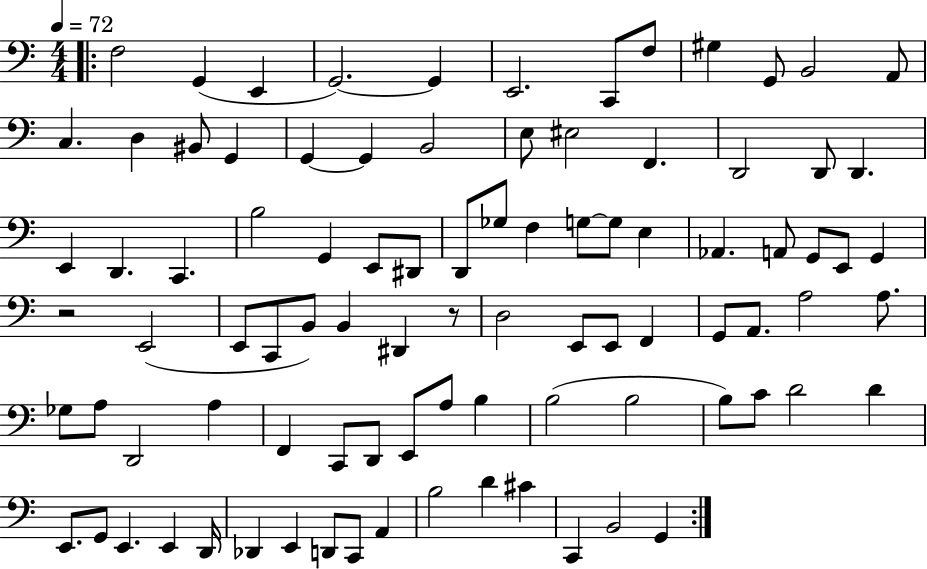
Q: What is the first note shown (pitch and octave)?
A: F3